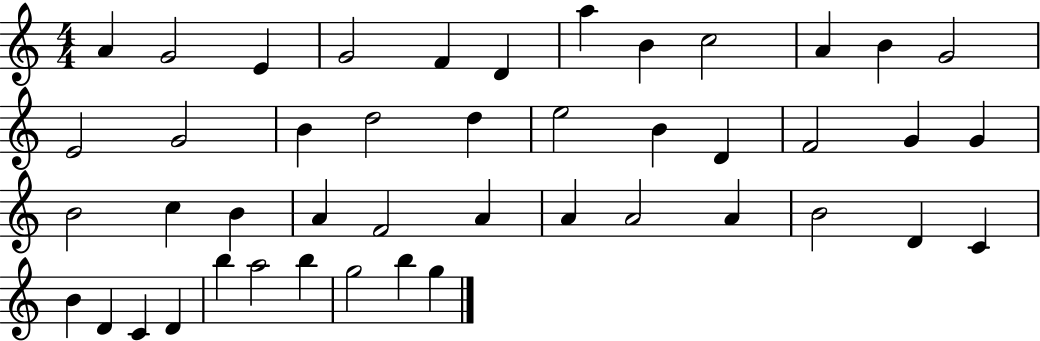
A4/q G4/h E4/q G4/h F4/q D4/q A5/q B4/q C5/h A4/q B4/q G4/h E4/h G4/h B4/q D5/h D5/q E5/h B4/q D4/q F4/h G4/q G4/q B4/h C5/q B4/q A4/q F4/h A4/q A4/q A4/h A4/q B4/h D4/q C4/q B4/q D4/q C4/q D4/q B5/q A5/h B5/q G5/h B5/q G5/q